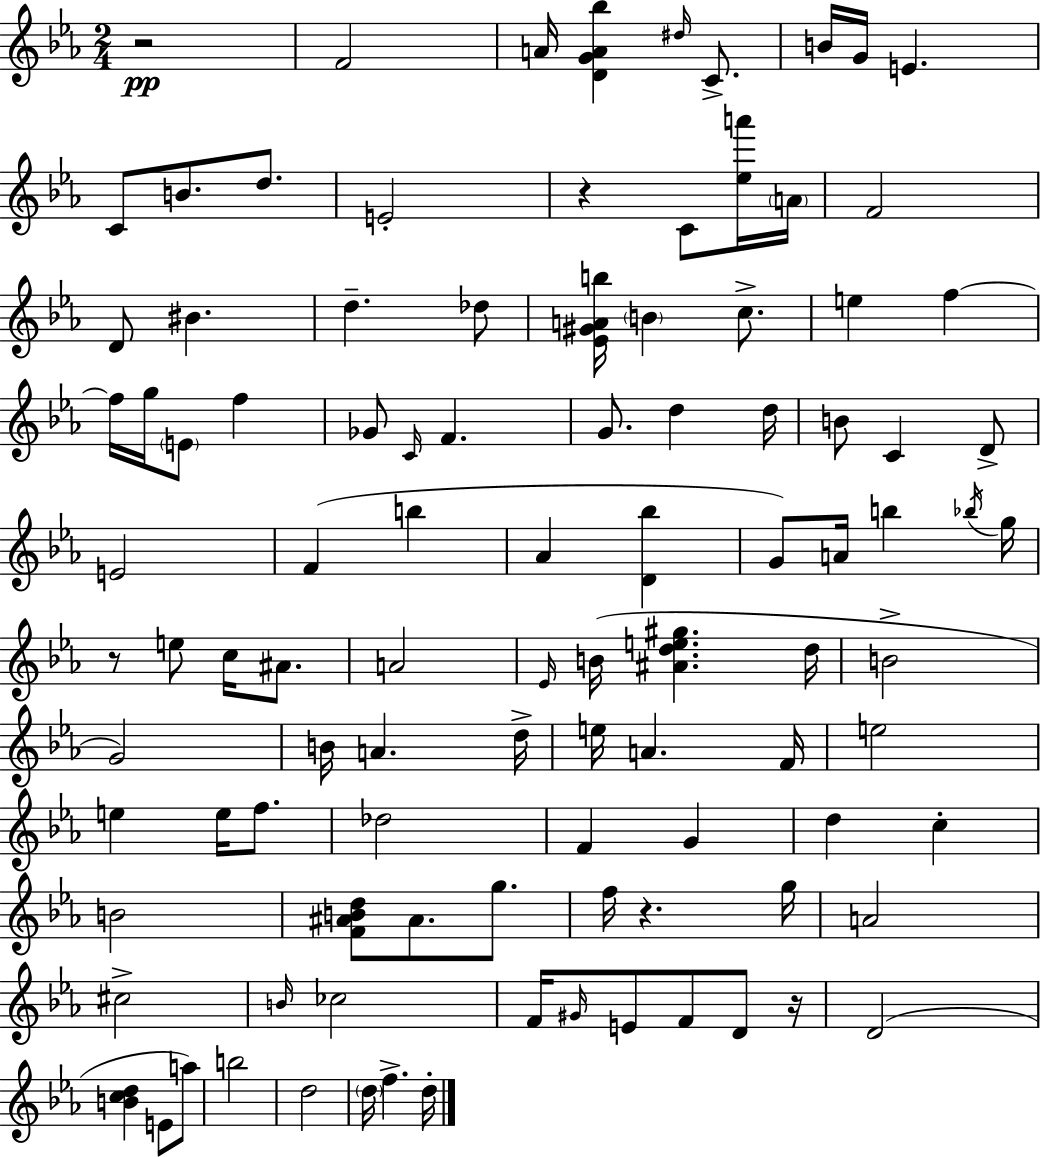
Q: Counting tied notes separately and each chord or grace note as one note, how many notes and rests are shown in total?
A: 102